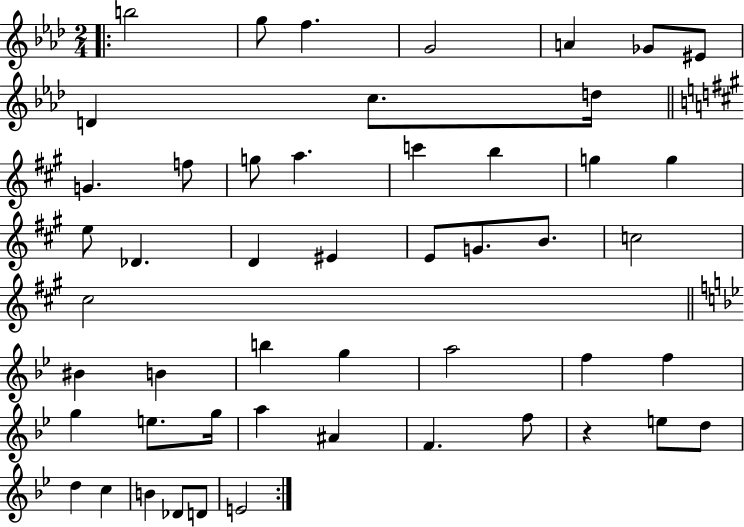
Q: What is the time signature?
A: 2/4